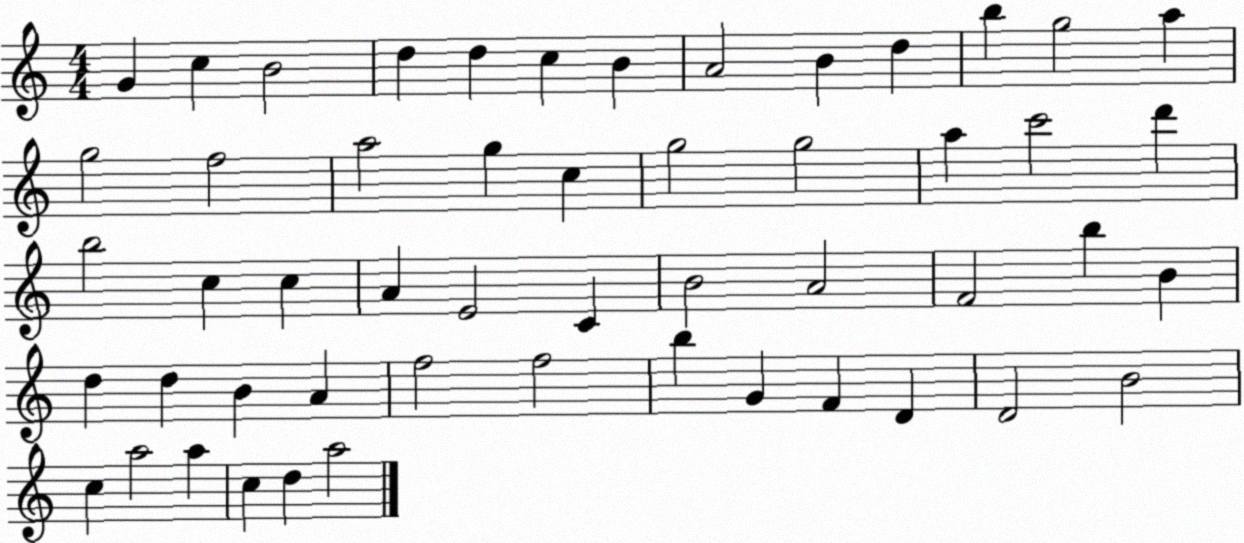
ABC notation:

X:1
T:
M:4/4
L:1/8
K:C
G2 c2 B4 | d2 d2 c2 B2 | A4 B2 d2 | b2 g4 a2 |
g4 f4 | a4 g2 c2 | g4 g4 | a2 c'4 d'2 |
b4 c2 c2 | A2 E4 C2 | B4 A4 | F4 b2 B2 |
d2 d2 B2 A2 | f4 f4 | b2 G2 F2 D2 | D4 B4 |
c2 a4 a2 | c2 d2 a4 |]